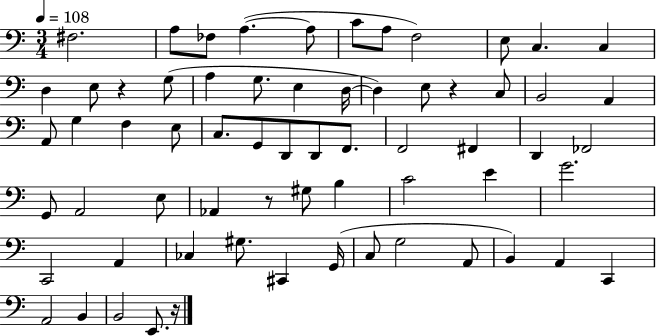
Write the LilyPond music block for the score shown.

{
  \clef bass
  \numericTimeSignature
  \time 3/4
  \key c \major
  \tempo 4 = 108
  fis2. | a8 fes8 a4.~( a8 | c'8 a8 f2) | e8 c4. c4 | \break d4 e8 r4 g8( | a4 g8. e4 d16~ | d4) e8 r4 c8 | b,2 a,4 | \break a,8 g4 f4 e8 | c8. g,8 d,8 d,8 f,8. | f,2 fis,4 | d,4 fes,2 | \break g,8 a,2 e8 | aes,4 r8 gis8 b4 | c'2 e'4 | g'2. | \break c,2 a,4 | ces4 gis8. cis,4 g,16( | c8 g2 a,8 | b,4) a,4 c,4 | \break a,2 b,4 | b,2 e,8. r16 | \bar "|."
}